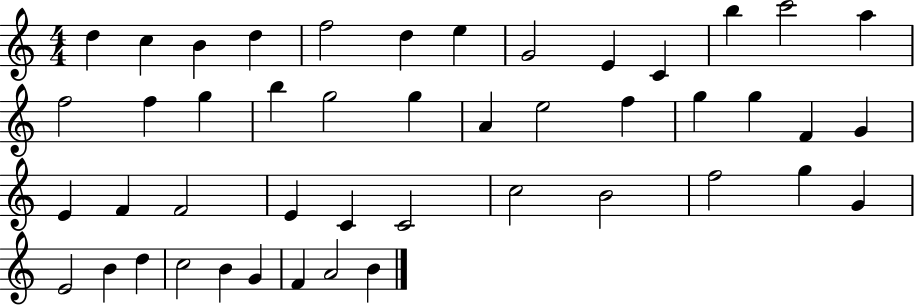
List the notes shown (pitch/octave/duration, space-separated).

D5/q C5/q B4/q D5/q F5/h D5/q E5/q G4/h E4/q C4/q B5/q C6/h A5/q F5/h F5/q G5/q B5/q G5/h G5/q A4/q E5/h F5/q G5/q G5/q F4/q G4/q E4/q F4/q F4/h E4/q C4/q C4/h C5/h B4/h F5/h G5/q G4/q E4/h B4/q D5/q C5/h B4/q G4/q F4/q A4/h B4/q